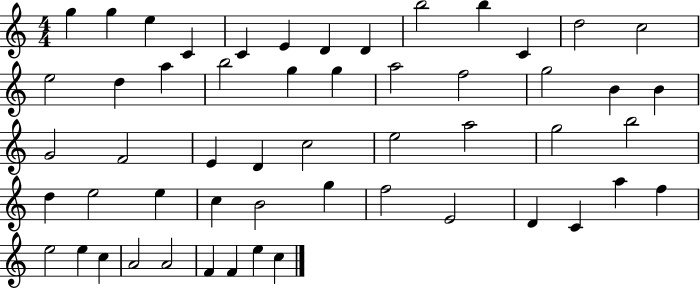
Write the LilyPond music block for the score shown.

{
  \clef treble
  \numericTimeSignature
  \time 4/4
  \key c \major
  g''4 g''4 e''4 c'4 | c'4 e'4 d'4 d'4 | b''2 b''4 c'4 | d''2 c''2 | \break e''2 d''4 a''4 | b''2 g''4 g''4 | a''2 f''2 | g''2 b'4 b'4 | \break g'2 f'2 | e'4 d'4 c''2 | e''2 a''2 | g''2 b''2 | \break d''4 e''2 e''4 | c''4 b'2 g''4 | f''2 e'2 | d'4 c'4 a''4 f''4 | \break e''2 e''4 c''4 | a'2 a'2 | f'4 f'4 e''4 c''4 | \bar "|."
}